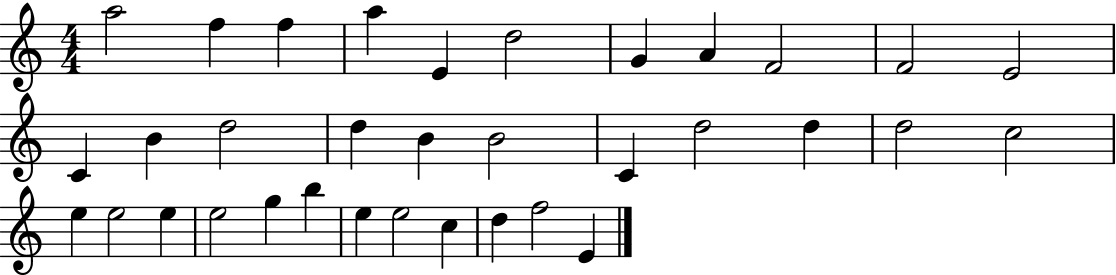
A5/h F5/q F5/q A5/q E4/q D5/h G4/q A4/q F4/h F4/h E4/h C4/q B4/q D5/h D5/q B4/q B4/h C4/q D5/h D5/q D5/h C5/h E5/q E5/h E5/q E5/h G5/q B5/q E5/q E5/h C5/q D5/q F5/h E4/q